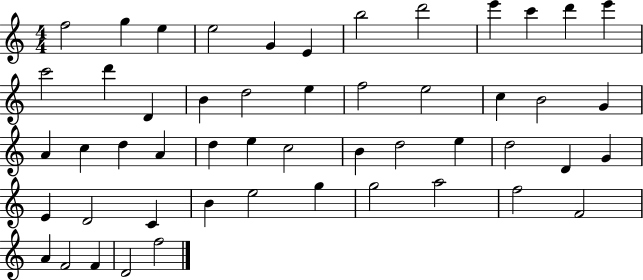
F5/h G5/q E5/q E5/h G4/q E4/q B5/h D6/h E6/q C6/q D6/q E6/q C6/h D6/q D4/q B4/q D5/h E5/q F5/h E5/h C5/q B4/h G4/q A4/q C5/q D5/q A4/q D5/q E5/q C5/h B4/q D5/h E5/q D5/h D4/q G4/q E4/q D4/h C4/q B4/q E5/h G5/q G5/h A5/h F5/h F4/h A4/q F4/h F4/q D4/h F5/h